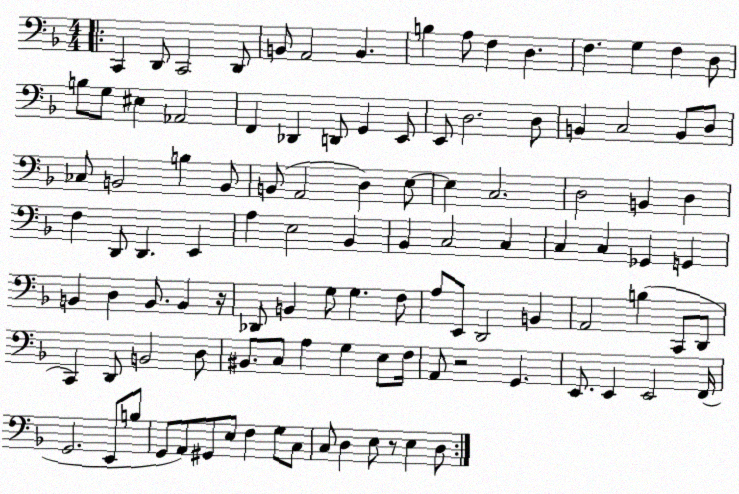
X:1
T:
M:4/4
L:1/8
K:F clef=bass
|: C,,2 D,, C,,4 D,, | =B,, A,,4 =B,,3 | =B,2 A, F,2 D,3 | F,3 G,2 F,2 D, |
=B, G, ^E,2 _A,,4 | F,,2 _D,,2 =D,, G,,2 E,, | E,, D,6 D, | =B,,2 C,4 =B,, D, |
_C, =B,,4 =B,2 =B,, | (=B,, A,,4 D,2) E,- | E,2 C,6 | D,4 =B,,2 D,2 |
F,2 D,, D,,3 E,,2 | A,2 E,4 B,,2 | B,,2 C,4 C,2 | C,2 C,2 _G,,2 =G,,2 |
=B,,2 D,2 =B,,3/2 =B,,2 z/2 | _D,, =B,,2 G, G,3 F, | A, E,, D,,4 =B,,2 | A,,4 (=B,2 C,, D,, |
C,,2) D,, =B,,4 D, | ^B,,3/2 C, A,2 G,2 E, F,/2 | A,, z4 G,,3 | E,,3/2 E,,2 E,,4 (F,,/2 |
G,,6 E,, =B, | G,, A,,) ^G,, E, F,2 =G, C, | C, D,2 E, z E,2 D, :|